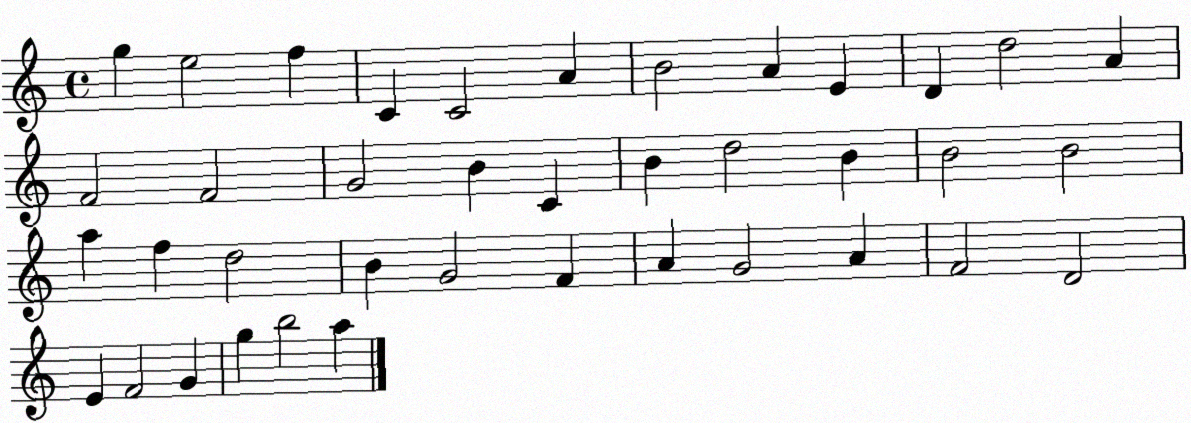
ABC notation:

X:1
T:
M:C
L:1/8
K:C
g2 e4 f2 | C2 C4 A2 | B4 A2 E2 | D2 d4 A2 |
F4 F4 | G4 B2 C2 | B2 d4 B2 | B4 B4 |
a2 f2 d4 | B2 G4 F2 | A2 G4 A2 | F4 D4 |
E2 F4 G2 | g2 b4 a2 |]